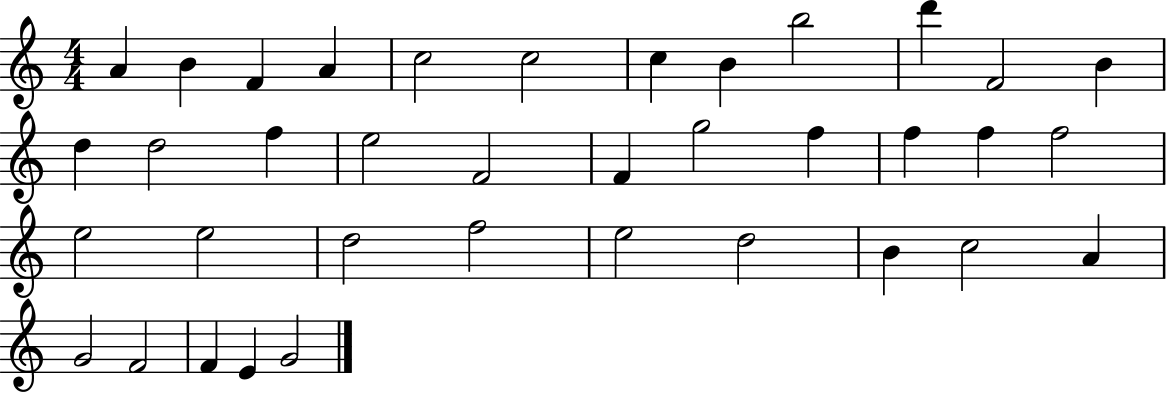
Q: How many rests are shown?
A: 0